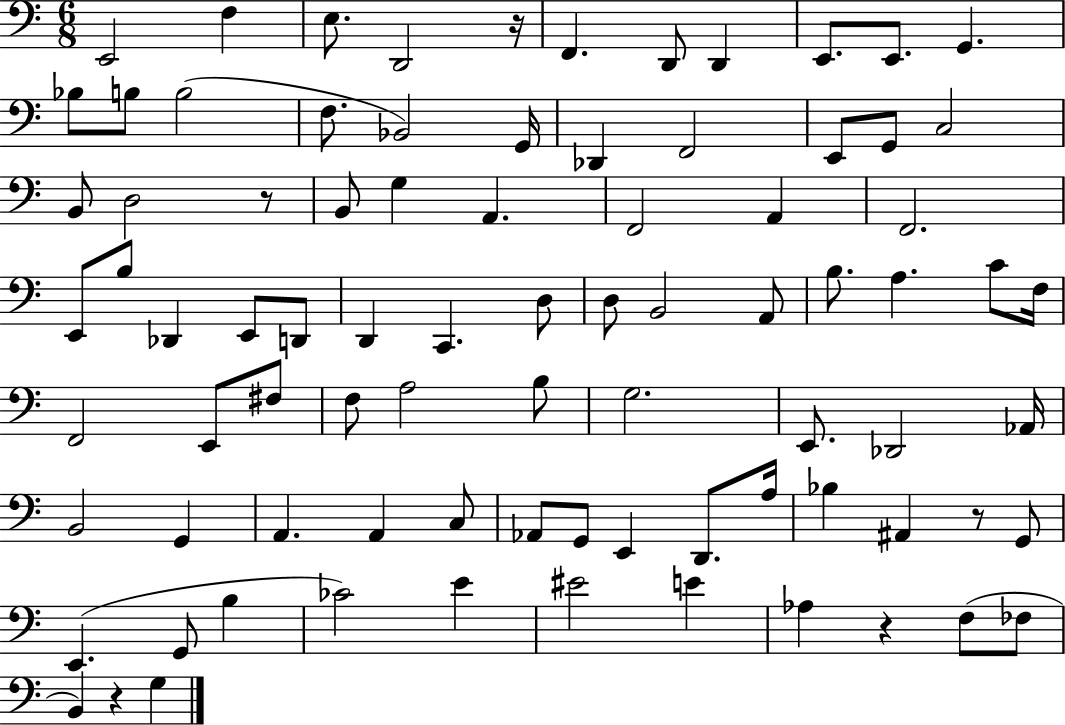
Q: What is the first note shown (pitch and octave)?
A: E2